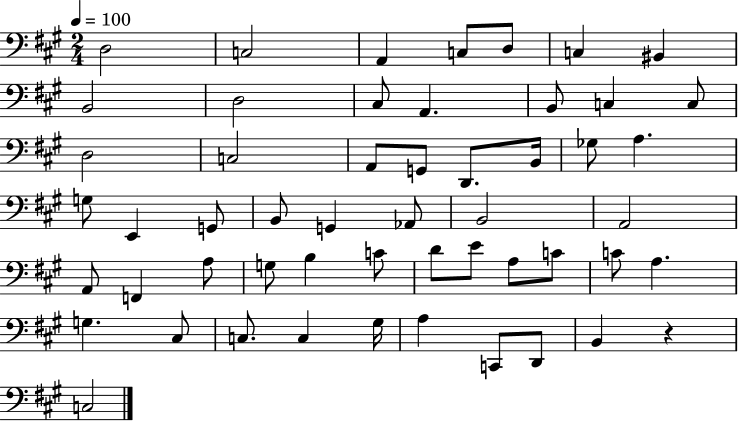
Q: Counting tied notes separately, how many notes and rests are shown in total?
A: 53